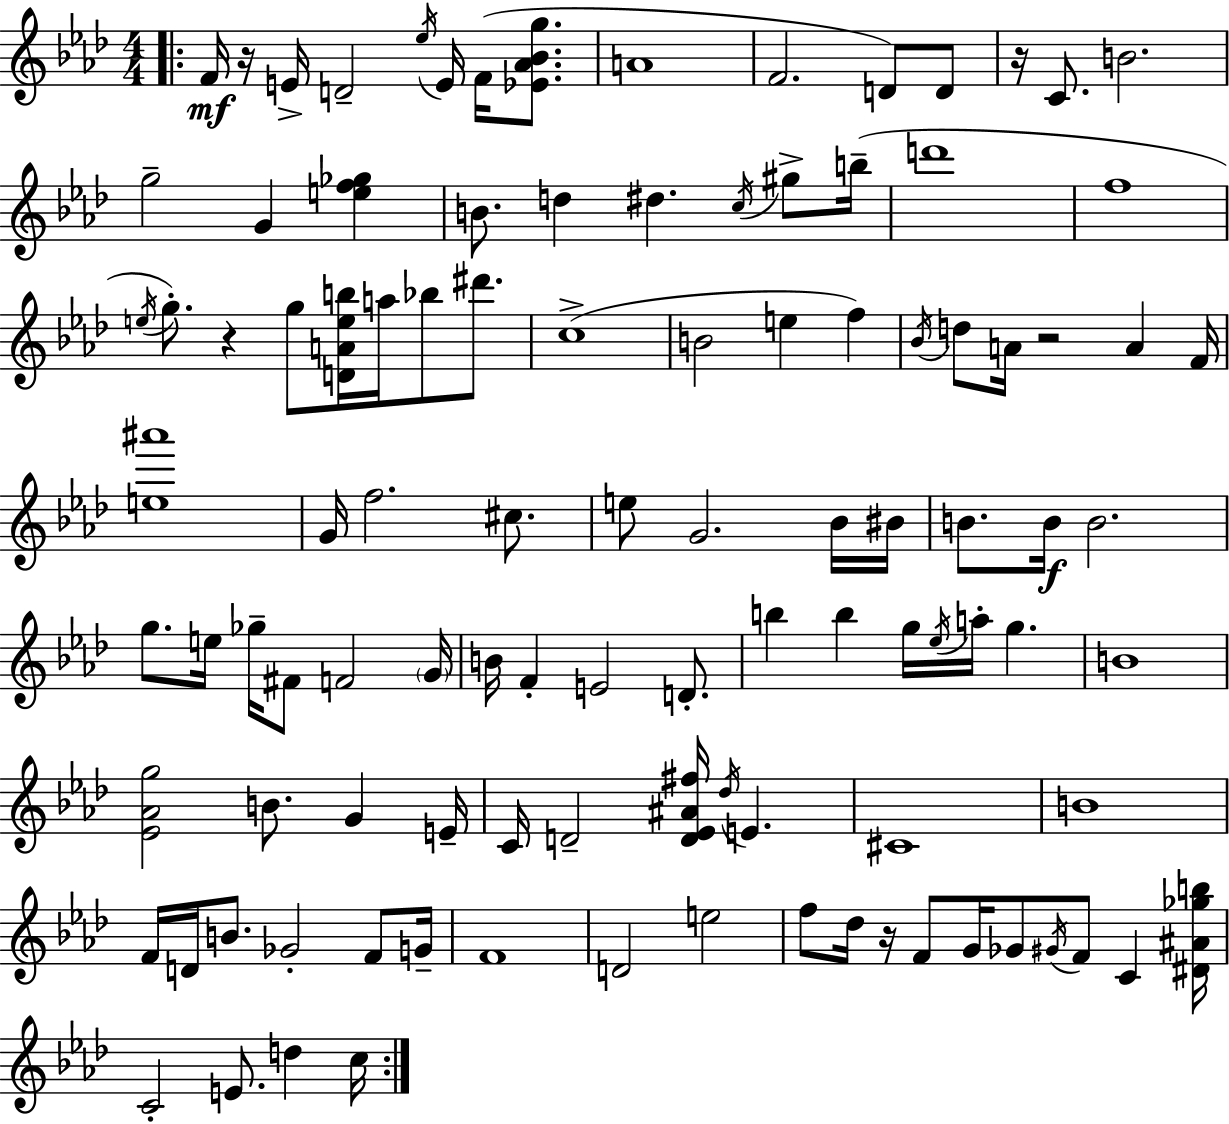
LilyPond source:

{
  \clef treble
  \numericTimeSignature
  \time 4/4
  \key aes \major
  \repeat volta 2 { \bar ".|:" f'16\mf r16 e'16-> d'2-- \acciaccatura { ees''16 } e'16 f'16( <ees' aes' bes' g''>8. | a'1 | f'2. d'8) d'8 | r16 c'8. b'2. | \break g''2-- g'4 <e'' f'' ges''>4 | b'8. d''4 dis''4. \acciaccatura { c''16 } gis''8-> b''16--( | d'''1 | f''1 | \break \acciaccatura { e''16 } g''8.-.) r4 g''8 <d' a' e'' b''>16 a''16 bes''8 dis'''8. | c''1->( | b'2 e''4 f''4) | \acciaccatura { bes'16 } d''8 a'16 r2 a'4 f'16 | \break <e'' ais'''>1 | g'16 f''2. cis''8. | e''8 g'2. bes'16 bis'16 | b'8. b'16\f b'2. | \break g''8. e''16 ges''16-- fis'8 f'2 \parenthesize g'16 | b'16 f'4-. e'2 d'8.-. | b''4 b''4 g''16 \acciaccatura { ees''16 } a''16-. g''4. | b'1 | \break <ees' aes' g''>2 b'8. g'4 e'16-- | c'16 d'2-- <d' ees' ais' fis''>16 \acciaccatura { des''16 } e'4. | cis'1 | b'1 | \break f'16 d'16 b'8. ges'2-. f'8 g'16-- | f'1 | d'2 e''2 | f''8 des''16 r16 f'8 g'16 ges'8 \acciaccatura { gis'16 } f'8 c'4 <dis' ais' ges'' b''>16 | \break c'2-. e'8. d''4 c''16 | }
}